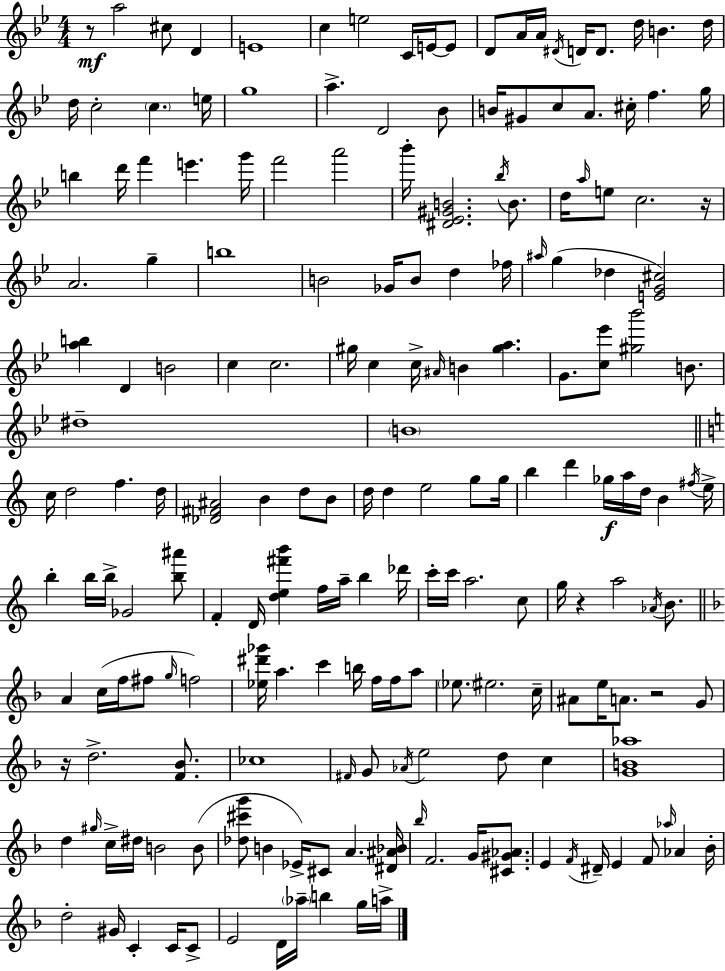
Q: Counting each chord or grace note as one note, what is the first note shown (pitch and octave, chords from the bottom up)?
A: A5